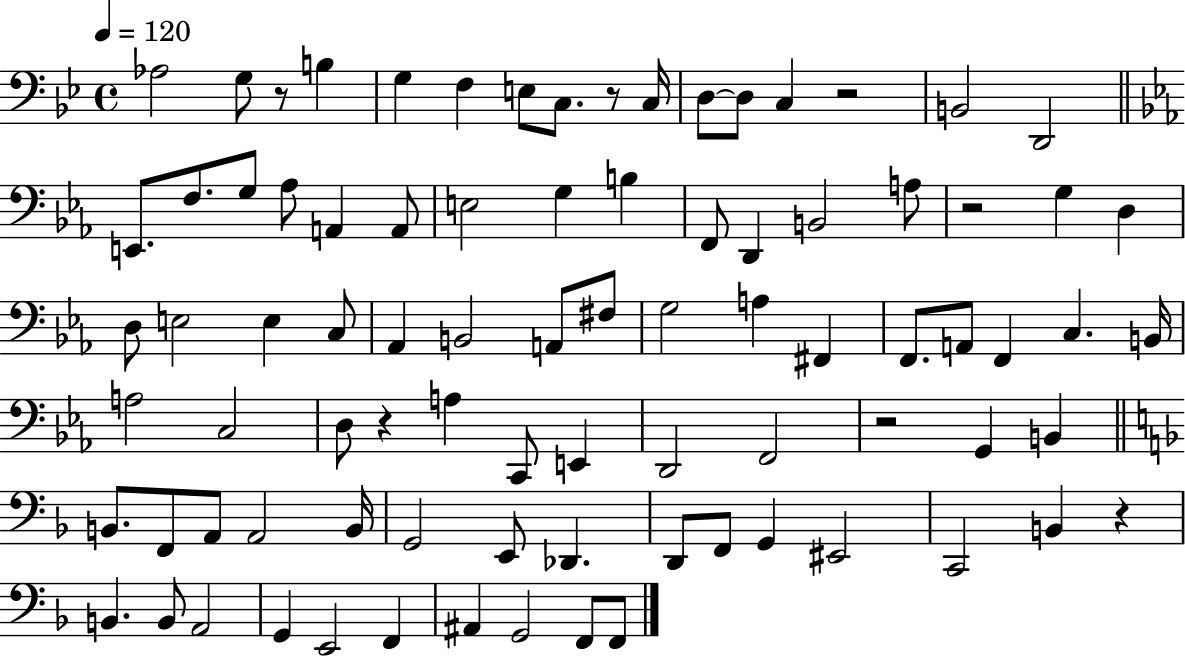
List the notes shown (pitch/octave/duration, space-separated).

Ab3/h G3/e R/e B3/q G3/q F3/q E3/e C3/e. R/e C3/s D3/e D3/e C3/q R/h B2/h D2/h E2/e. F3/e. G3/e Ab3/e A2/q A2/e E3/h G3/q B3/q F2/e D2/q B2/h A3/e R/h G3/q D3/q D3/e E3/h E3/q C3/e Ab2/q B2/h A2/e F#3/e G3/h A3/q F#2/q F2/e. A2/e F2/q C3/q. B2/s A3/h C3/h D3/e R/q A3/q C2/e E2/q D2/h F2/h R/h G2/q B2/q B2/e. F2/e A2/e A2/h B2/s G2/h E2/e Db2/q. D2/e F2/e G2/q E#2/h C2/h B2/q R/q B2/q. B2/e A2/h G2/q E2/h F2/q A#2/q G2/h F2/e F2/e